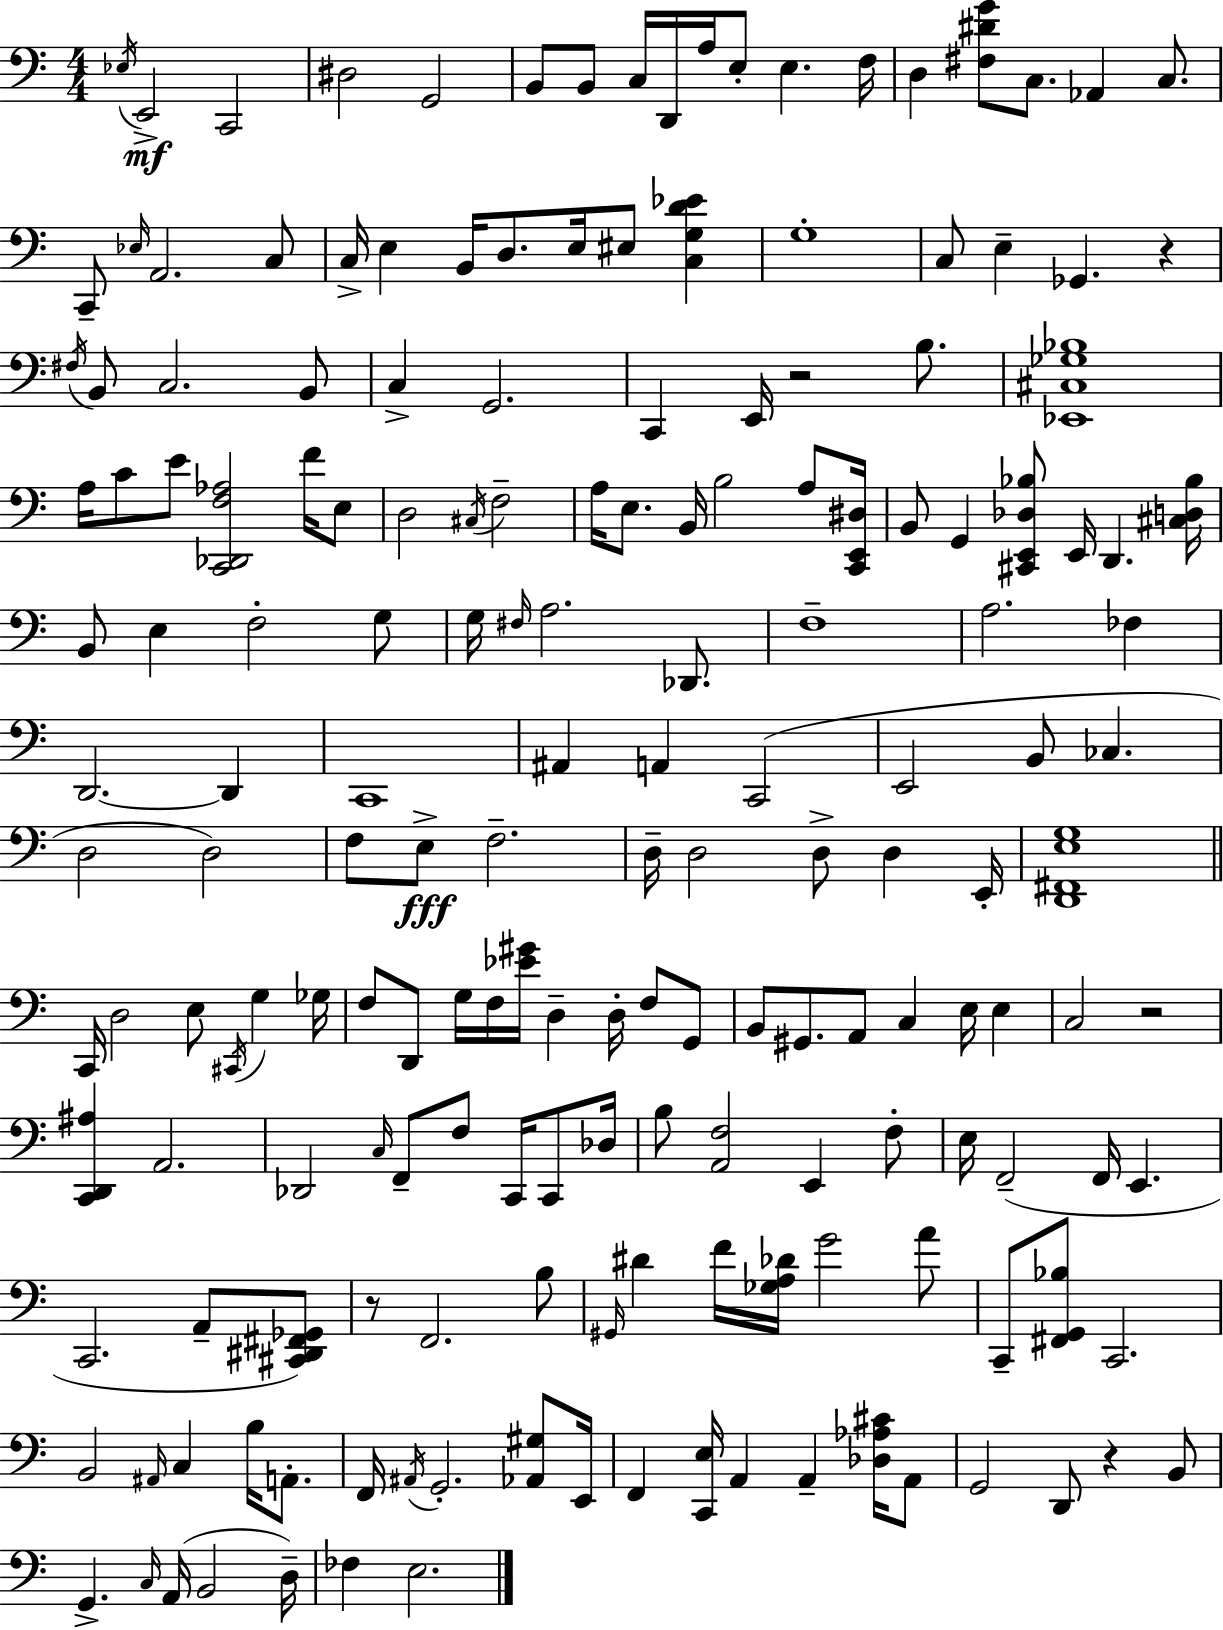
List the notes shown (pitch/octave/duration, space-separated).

{Eb3/s} E2/h C2/h D#3/h G2/h B2/e B2/e C3/s D2/s A3/s E3/e E3/q. F3/s D3/q [F#3,D#4,G4]/e C3/e. Ab2/q C3/e. C2/e {Eb3/s} A2/h. C3/e C3/s E3/q B2/s D3/e. E3/s E#3/e [C3,G3,D4,Eb4]/q G3/w C3/e E3/q Gb2/q. R/q {F#3/s} B2/e C3/h. B2/e C3/q G2/h. C2/q E2/s R/h B3/e. [Eb2,C#3,Gb3,Bb3]/w A3/s C4/e E4/e [C2,Db2,F3,Ab3]/h F4/s E3/e D3/h {C#3/s} F3/h A3/s E3/e. B2/s B3/h A3/e [C2,E2,D#3]/s B2/e G2/q [C#2,E2,Db3,Bb3]/e E2/s D2/q. [C#3,D3,Bb3]/s B2/e E3/q F3/h G3/e G3/s {F#3/s} A3/h. Db2/e. F3/w A3/h. Fb3/q D2/h. D2/q C2/w A#2/q A2/q C2/h E2/h B2/e Cb3/q. D3/h D3/h F3/e E3/e F3/h. D3/s D3/h D3/e D3/q E2/s [D2,F#2,E3,G3]/w C2/s D3/h E3/e {C#2/s} G3/q Gb3/s F3/e D2/e G3/s F3/s [Eb4,G#4]/s D3/q D3/s F3/e G2/e B2/e G#2/e. A2/e C3/q E3/s E3/q C3/h R/h [C2,D2,A#3]/q A2/h. Db2/h {C3/s} F2/e F3/e C2/s C2/e Db3/s B3/e [A2,F3]/h E2/q F3/e E3/s F2/h F2/s E2/q. C2/h. A2/e [C#2,D#2,F#2,Gb2]/e R/e F2/h. B3/e {G#2/s} D#4/q F4/s [Gb3,A3,Db4]/s G4/h A4/e C2/e [F#2,G2,Bb3]/e C2/h. B2/h {A#2/s} C3/q B3/s A2/e. F2/s {A#2/s} G2/h. [Ab2,G#3]/e E2/s F2/q [C2,E3]/s A2/q A2/q [Db3,Ab3,C#4]/s A2/e G2/h D2/e R/q B2/e G2/q. {C3/s} A2/s B2/h D3/s Fb3/q E3/h.